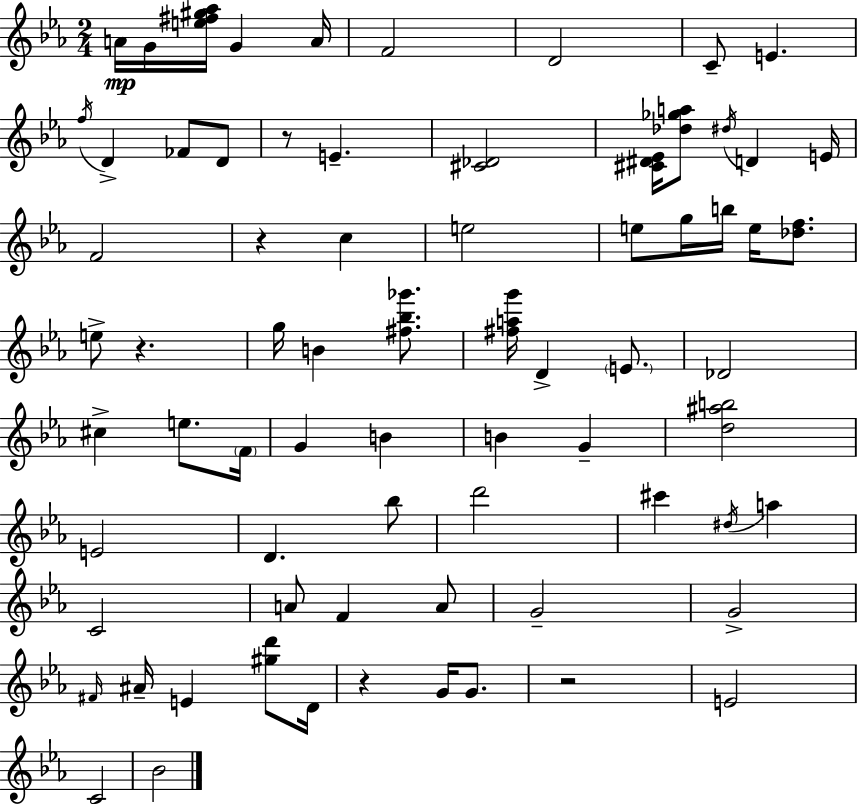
X:1
T:
M:2/4
L:1/8
K:Cm
!mp!=A/2 G/2 [=e^f^g_a]/2 =G2 =A/2 | F4 | D4 | !tenuto!C =E3 |
{/f/2} !accent!D2 _F D | z !tenuto!=E3 | [^C_D]4 | [^C^DE]/2 [_d_g=a] {/^d/2} =D2 =E/2 |
F4 | z2 c2 | =e4 | =e g/2 =b/2 =e/2 [_df]3/2 |
!accent!=e z3 | g/2 =B2 [^f_b_g']3/2 | [^f=ag']/2 !accent!D2 =E3/2 | _D4 |
!accent!^c2 =e3/2 F/2 | G2 =B2 | =B2 !tenuto!G2 | [d^a=b]4 |
=E4 | D3 b | d'4 | ^c'2 {/^d/2} =a2 |
C4 | =A F2 =A | !tenuto!G4 | !accent!G4 |
{^F/2} !tenuto!^A/2 =E2 [^gd'] D/2 | z2 G/2 G3/2 | z4 | =E4 |
C4 | B4 |]